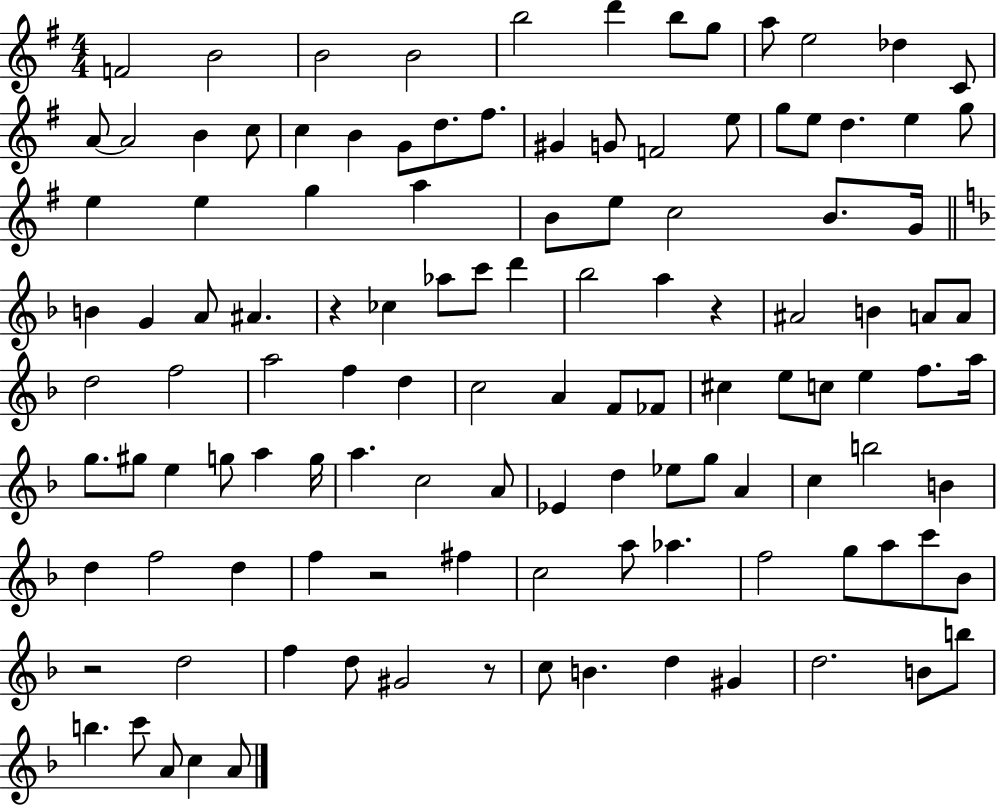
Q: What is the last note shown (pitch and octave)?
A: A4